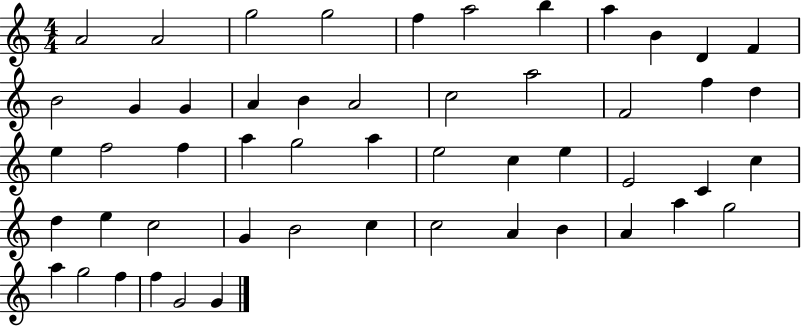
X:1
T:
M:4/4
L:1/8
K:C
A4 A4 | g4 g4 | f2 a4 b2 | a2 B2 D2 F2 |
B4 G2 G2 | A2 B2 A4 | c4 a4 | F4 f2 d2 |
e2 f4 f2 | a2 g4 a2 | e4 c2 e2 | E4 C2 c2 |
d2 e2 c4 | G2 B4 c2 | c4 A2 B2 | A2 a2 g4 |
a2 g4 f2 | f2 G4 G2 |]